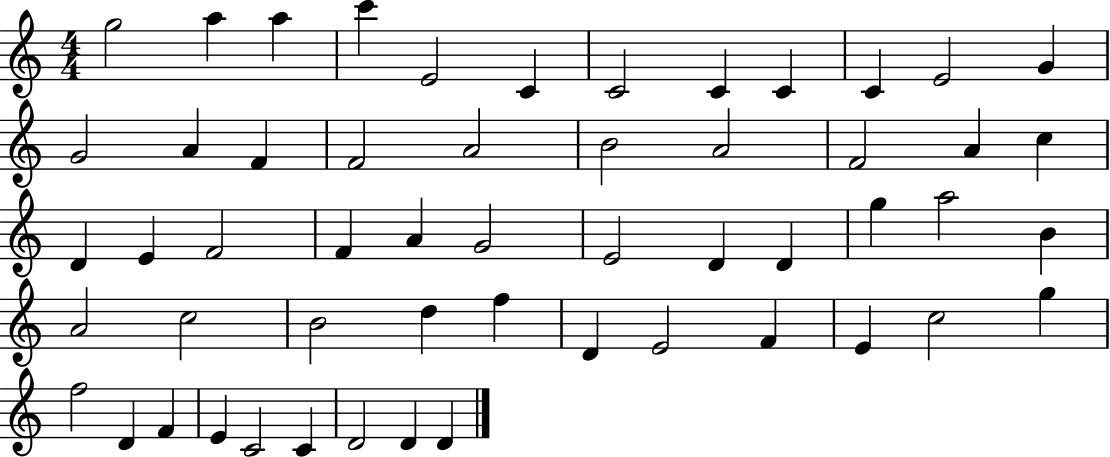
G5/h A5/q A5/q C6/q E4/h C4/q C4/h C4/q C4/q C4/q E4/h G4/q G4/h A4/q F4/q F4/h A4/h B4/h A4/h F4/h A4/q C5/q D4/q E4/q F4/h F4/q A4/q G4/h E4/h D4/q D4/q G5/q A5/h B4/q A4/h C5/h B4/h D5/q F5/q D4/q E4/h F4/q E4/q C5/h G5/q F5/h D4/q F4/q E4/q C4/h C4/q D4/h D4/q D4/q